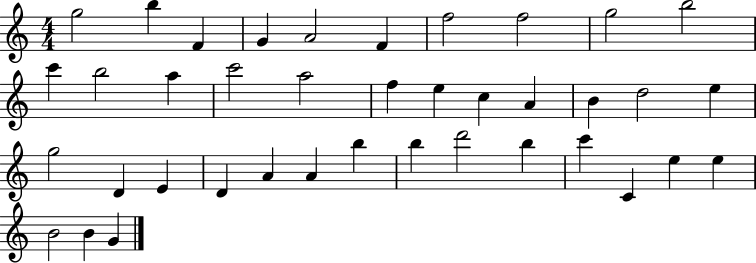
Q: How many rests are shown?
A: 0